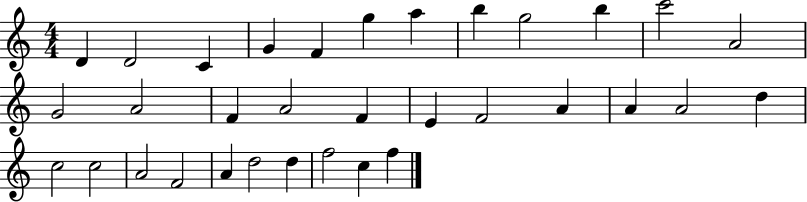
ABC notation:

X:1
T:
M:4/4
L:1/8
K:C
D2 D4 C2 | G2 F2 g2 a2 | b2 g4 b2 | c'4 A4 |
G4 A4 | F2 A4 F2 | E2 F4 A2 | A2 A4 d2 |
c4 c4 | A4 F4 | A2 d4 d2 | f4 c2 f2 |]